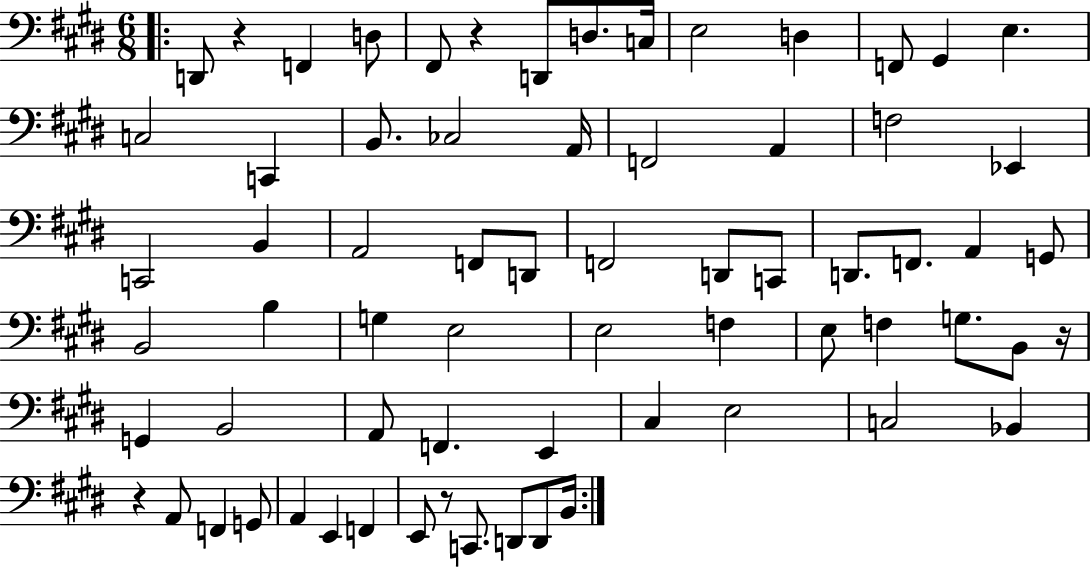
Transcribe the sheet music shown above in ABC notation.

X:1
T:
M:6/8
L:1/8
K:E clef=bass
|: =D,, z2 =F,,2 =D, | F,, z2 =D,, =D,3/2 =C,/2 | E,4 =D,2 | =F,, G,,2 E,3 |
=C,4 =C,,2 | B,,3/2 _C,4 A,,/2 | =F,,4 A,,2 | =F,4 _E,,2 |
=C,,4 B,,2 | A,,4 =F,, =D,, | =F,,4 =D,, =C,, | =D,,3/2 =F,,3/2 A,,2 =G,, |
B,,4 B,2 | =G,2 E,4 | E,4 =F,2 | E, =F,2 =G,3/2 B,, z/2 |
=G,,2 B,,4 | A,, =F,,3 E,,2 | C,2 E,4 | =C,4 _B,,2 |
z2 A,, =F,,2 =G,, | A,,2 E,,2 =F,,2 | E,, z =C,,3/2 =D,, =D,, B,,/2 :|